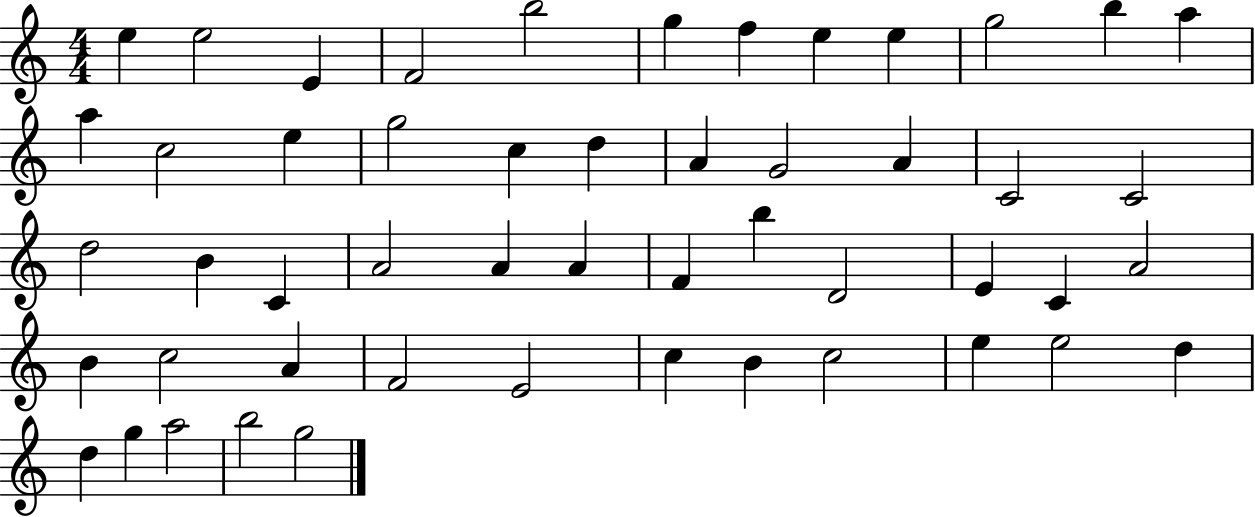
X:1
T:
M:4/4
L:1/8
K:C
e2 e4 E2 | F4 b4 | g2 f2 e2 e2 | g4 b2 a2 |
a2 c4 e2 | g4 c2 d2 | A2 G4 A2 | C4 C4 |
d4 B2 C2 | A4 A2 A2 | F2 b2 D4 | E2 C2 A4 |
B2 c4 A2 | F4 E4 | c2 B2 c4 | e2 e4 d2 |
d2 g2 a4 | b4 g4 |]